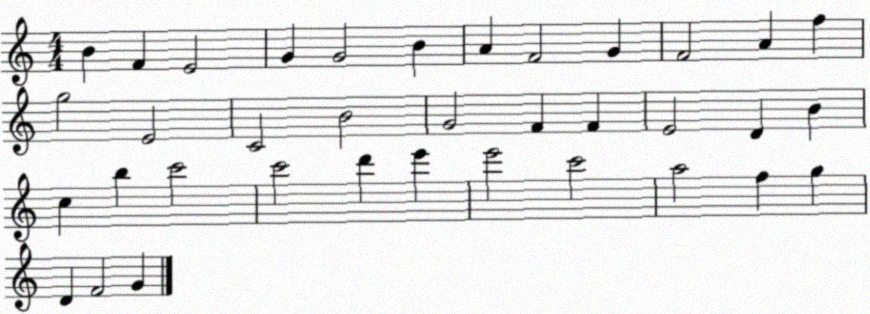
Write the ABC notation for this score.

X:1
T:
M:4/4
L:1/8
K:C
B2 F2 E4 | G2 G4 B2 | A2 F4 G2 | F4 A2 f2 |
g4 E4 | C4 B4 | G4 F2 F2 | E4 D2 B2 |
c2 b2 c'4 | c'4 d'2 e'2 | e'4 c'4 | a4 f2 g2 |
D2 F4 G2 |]